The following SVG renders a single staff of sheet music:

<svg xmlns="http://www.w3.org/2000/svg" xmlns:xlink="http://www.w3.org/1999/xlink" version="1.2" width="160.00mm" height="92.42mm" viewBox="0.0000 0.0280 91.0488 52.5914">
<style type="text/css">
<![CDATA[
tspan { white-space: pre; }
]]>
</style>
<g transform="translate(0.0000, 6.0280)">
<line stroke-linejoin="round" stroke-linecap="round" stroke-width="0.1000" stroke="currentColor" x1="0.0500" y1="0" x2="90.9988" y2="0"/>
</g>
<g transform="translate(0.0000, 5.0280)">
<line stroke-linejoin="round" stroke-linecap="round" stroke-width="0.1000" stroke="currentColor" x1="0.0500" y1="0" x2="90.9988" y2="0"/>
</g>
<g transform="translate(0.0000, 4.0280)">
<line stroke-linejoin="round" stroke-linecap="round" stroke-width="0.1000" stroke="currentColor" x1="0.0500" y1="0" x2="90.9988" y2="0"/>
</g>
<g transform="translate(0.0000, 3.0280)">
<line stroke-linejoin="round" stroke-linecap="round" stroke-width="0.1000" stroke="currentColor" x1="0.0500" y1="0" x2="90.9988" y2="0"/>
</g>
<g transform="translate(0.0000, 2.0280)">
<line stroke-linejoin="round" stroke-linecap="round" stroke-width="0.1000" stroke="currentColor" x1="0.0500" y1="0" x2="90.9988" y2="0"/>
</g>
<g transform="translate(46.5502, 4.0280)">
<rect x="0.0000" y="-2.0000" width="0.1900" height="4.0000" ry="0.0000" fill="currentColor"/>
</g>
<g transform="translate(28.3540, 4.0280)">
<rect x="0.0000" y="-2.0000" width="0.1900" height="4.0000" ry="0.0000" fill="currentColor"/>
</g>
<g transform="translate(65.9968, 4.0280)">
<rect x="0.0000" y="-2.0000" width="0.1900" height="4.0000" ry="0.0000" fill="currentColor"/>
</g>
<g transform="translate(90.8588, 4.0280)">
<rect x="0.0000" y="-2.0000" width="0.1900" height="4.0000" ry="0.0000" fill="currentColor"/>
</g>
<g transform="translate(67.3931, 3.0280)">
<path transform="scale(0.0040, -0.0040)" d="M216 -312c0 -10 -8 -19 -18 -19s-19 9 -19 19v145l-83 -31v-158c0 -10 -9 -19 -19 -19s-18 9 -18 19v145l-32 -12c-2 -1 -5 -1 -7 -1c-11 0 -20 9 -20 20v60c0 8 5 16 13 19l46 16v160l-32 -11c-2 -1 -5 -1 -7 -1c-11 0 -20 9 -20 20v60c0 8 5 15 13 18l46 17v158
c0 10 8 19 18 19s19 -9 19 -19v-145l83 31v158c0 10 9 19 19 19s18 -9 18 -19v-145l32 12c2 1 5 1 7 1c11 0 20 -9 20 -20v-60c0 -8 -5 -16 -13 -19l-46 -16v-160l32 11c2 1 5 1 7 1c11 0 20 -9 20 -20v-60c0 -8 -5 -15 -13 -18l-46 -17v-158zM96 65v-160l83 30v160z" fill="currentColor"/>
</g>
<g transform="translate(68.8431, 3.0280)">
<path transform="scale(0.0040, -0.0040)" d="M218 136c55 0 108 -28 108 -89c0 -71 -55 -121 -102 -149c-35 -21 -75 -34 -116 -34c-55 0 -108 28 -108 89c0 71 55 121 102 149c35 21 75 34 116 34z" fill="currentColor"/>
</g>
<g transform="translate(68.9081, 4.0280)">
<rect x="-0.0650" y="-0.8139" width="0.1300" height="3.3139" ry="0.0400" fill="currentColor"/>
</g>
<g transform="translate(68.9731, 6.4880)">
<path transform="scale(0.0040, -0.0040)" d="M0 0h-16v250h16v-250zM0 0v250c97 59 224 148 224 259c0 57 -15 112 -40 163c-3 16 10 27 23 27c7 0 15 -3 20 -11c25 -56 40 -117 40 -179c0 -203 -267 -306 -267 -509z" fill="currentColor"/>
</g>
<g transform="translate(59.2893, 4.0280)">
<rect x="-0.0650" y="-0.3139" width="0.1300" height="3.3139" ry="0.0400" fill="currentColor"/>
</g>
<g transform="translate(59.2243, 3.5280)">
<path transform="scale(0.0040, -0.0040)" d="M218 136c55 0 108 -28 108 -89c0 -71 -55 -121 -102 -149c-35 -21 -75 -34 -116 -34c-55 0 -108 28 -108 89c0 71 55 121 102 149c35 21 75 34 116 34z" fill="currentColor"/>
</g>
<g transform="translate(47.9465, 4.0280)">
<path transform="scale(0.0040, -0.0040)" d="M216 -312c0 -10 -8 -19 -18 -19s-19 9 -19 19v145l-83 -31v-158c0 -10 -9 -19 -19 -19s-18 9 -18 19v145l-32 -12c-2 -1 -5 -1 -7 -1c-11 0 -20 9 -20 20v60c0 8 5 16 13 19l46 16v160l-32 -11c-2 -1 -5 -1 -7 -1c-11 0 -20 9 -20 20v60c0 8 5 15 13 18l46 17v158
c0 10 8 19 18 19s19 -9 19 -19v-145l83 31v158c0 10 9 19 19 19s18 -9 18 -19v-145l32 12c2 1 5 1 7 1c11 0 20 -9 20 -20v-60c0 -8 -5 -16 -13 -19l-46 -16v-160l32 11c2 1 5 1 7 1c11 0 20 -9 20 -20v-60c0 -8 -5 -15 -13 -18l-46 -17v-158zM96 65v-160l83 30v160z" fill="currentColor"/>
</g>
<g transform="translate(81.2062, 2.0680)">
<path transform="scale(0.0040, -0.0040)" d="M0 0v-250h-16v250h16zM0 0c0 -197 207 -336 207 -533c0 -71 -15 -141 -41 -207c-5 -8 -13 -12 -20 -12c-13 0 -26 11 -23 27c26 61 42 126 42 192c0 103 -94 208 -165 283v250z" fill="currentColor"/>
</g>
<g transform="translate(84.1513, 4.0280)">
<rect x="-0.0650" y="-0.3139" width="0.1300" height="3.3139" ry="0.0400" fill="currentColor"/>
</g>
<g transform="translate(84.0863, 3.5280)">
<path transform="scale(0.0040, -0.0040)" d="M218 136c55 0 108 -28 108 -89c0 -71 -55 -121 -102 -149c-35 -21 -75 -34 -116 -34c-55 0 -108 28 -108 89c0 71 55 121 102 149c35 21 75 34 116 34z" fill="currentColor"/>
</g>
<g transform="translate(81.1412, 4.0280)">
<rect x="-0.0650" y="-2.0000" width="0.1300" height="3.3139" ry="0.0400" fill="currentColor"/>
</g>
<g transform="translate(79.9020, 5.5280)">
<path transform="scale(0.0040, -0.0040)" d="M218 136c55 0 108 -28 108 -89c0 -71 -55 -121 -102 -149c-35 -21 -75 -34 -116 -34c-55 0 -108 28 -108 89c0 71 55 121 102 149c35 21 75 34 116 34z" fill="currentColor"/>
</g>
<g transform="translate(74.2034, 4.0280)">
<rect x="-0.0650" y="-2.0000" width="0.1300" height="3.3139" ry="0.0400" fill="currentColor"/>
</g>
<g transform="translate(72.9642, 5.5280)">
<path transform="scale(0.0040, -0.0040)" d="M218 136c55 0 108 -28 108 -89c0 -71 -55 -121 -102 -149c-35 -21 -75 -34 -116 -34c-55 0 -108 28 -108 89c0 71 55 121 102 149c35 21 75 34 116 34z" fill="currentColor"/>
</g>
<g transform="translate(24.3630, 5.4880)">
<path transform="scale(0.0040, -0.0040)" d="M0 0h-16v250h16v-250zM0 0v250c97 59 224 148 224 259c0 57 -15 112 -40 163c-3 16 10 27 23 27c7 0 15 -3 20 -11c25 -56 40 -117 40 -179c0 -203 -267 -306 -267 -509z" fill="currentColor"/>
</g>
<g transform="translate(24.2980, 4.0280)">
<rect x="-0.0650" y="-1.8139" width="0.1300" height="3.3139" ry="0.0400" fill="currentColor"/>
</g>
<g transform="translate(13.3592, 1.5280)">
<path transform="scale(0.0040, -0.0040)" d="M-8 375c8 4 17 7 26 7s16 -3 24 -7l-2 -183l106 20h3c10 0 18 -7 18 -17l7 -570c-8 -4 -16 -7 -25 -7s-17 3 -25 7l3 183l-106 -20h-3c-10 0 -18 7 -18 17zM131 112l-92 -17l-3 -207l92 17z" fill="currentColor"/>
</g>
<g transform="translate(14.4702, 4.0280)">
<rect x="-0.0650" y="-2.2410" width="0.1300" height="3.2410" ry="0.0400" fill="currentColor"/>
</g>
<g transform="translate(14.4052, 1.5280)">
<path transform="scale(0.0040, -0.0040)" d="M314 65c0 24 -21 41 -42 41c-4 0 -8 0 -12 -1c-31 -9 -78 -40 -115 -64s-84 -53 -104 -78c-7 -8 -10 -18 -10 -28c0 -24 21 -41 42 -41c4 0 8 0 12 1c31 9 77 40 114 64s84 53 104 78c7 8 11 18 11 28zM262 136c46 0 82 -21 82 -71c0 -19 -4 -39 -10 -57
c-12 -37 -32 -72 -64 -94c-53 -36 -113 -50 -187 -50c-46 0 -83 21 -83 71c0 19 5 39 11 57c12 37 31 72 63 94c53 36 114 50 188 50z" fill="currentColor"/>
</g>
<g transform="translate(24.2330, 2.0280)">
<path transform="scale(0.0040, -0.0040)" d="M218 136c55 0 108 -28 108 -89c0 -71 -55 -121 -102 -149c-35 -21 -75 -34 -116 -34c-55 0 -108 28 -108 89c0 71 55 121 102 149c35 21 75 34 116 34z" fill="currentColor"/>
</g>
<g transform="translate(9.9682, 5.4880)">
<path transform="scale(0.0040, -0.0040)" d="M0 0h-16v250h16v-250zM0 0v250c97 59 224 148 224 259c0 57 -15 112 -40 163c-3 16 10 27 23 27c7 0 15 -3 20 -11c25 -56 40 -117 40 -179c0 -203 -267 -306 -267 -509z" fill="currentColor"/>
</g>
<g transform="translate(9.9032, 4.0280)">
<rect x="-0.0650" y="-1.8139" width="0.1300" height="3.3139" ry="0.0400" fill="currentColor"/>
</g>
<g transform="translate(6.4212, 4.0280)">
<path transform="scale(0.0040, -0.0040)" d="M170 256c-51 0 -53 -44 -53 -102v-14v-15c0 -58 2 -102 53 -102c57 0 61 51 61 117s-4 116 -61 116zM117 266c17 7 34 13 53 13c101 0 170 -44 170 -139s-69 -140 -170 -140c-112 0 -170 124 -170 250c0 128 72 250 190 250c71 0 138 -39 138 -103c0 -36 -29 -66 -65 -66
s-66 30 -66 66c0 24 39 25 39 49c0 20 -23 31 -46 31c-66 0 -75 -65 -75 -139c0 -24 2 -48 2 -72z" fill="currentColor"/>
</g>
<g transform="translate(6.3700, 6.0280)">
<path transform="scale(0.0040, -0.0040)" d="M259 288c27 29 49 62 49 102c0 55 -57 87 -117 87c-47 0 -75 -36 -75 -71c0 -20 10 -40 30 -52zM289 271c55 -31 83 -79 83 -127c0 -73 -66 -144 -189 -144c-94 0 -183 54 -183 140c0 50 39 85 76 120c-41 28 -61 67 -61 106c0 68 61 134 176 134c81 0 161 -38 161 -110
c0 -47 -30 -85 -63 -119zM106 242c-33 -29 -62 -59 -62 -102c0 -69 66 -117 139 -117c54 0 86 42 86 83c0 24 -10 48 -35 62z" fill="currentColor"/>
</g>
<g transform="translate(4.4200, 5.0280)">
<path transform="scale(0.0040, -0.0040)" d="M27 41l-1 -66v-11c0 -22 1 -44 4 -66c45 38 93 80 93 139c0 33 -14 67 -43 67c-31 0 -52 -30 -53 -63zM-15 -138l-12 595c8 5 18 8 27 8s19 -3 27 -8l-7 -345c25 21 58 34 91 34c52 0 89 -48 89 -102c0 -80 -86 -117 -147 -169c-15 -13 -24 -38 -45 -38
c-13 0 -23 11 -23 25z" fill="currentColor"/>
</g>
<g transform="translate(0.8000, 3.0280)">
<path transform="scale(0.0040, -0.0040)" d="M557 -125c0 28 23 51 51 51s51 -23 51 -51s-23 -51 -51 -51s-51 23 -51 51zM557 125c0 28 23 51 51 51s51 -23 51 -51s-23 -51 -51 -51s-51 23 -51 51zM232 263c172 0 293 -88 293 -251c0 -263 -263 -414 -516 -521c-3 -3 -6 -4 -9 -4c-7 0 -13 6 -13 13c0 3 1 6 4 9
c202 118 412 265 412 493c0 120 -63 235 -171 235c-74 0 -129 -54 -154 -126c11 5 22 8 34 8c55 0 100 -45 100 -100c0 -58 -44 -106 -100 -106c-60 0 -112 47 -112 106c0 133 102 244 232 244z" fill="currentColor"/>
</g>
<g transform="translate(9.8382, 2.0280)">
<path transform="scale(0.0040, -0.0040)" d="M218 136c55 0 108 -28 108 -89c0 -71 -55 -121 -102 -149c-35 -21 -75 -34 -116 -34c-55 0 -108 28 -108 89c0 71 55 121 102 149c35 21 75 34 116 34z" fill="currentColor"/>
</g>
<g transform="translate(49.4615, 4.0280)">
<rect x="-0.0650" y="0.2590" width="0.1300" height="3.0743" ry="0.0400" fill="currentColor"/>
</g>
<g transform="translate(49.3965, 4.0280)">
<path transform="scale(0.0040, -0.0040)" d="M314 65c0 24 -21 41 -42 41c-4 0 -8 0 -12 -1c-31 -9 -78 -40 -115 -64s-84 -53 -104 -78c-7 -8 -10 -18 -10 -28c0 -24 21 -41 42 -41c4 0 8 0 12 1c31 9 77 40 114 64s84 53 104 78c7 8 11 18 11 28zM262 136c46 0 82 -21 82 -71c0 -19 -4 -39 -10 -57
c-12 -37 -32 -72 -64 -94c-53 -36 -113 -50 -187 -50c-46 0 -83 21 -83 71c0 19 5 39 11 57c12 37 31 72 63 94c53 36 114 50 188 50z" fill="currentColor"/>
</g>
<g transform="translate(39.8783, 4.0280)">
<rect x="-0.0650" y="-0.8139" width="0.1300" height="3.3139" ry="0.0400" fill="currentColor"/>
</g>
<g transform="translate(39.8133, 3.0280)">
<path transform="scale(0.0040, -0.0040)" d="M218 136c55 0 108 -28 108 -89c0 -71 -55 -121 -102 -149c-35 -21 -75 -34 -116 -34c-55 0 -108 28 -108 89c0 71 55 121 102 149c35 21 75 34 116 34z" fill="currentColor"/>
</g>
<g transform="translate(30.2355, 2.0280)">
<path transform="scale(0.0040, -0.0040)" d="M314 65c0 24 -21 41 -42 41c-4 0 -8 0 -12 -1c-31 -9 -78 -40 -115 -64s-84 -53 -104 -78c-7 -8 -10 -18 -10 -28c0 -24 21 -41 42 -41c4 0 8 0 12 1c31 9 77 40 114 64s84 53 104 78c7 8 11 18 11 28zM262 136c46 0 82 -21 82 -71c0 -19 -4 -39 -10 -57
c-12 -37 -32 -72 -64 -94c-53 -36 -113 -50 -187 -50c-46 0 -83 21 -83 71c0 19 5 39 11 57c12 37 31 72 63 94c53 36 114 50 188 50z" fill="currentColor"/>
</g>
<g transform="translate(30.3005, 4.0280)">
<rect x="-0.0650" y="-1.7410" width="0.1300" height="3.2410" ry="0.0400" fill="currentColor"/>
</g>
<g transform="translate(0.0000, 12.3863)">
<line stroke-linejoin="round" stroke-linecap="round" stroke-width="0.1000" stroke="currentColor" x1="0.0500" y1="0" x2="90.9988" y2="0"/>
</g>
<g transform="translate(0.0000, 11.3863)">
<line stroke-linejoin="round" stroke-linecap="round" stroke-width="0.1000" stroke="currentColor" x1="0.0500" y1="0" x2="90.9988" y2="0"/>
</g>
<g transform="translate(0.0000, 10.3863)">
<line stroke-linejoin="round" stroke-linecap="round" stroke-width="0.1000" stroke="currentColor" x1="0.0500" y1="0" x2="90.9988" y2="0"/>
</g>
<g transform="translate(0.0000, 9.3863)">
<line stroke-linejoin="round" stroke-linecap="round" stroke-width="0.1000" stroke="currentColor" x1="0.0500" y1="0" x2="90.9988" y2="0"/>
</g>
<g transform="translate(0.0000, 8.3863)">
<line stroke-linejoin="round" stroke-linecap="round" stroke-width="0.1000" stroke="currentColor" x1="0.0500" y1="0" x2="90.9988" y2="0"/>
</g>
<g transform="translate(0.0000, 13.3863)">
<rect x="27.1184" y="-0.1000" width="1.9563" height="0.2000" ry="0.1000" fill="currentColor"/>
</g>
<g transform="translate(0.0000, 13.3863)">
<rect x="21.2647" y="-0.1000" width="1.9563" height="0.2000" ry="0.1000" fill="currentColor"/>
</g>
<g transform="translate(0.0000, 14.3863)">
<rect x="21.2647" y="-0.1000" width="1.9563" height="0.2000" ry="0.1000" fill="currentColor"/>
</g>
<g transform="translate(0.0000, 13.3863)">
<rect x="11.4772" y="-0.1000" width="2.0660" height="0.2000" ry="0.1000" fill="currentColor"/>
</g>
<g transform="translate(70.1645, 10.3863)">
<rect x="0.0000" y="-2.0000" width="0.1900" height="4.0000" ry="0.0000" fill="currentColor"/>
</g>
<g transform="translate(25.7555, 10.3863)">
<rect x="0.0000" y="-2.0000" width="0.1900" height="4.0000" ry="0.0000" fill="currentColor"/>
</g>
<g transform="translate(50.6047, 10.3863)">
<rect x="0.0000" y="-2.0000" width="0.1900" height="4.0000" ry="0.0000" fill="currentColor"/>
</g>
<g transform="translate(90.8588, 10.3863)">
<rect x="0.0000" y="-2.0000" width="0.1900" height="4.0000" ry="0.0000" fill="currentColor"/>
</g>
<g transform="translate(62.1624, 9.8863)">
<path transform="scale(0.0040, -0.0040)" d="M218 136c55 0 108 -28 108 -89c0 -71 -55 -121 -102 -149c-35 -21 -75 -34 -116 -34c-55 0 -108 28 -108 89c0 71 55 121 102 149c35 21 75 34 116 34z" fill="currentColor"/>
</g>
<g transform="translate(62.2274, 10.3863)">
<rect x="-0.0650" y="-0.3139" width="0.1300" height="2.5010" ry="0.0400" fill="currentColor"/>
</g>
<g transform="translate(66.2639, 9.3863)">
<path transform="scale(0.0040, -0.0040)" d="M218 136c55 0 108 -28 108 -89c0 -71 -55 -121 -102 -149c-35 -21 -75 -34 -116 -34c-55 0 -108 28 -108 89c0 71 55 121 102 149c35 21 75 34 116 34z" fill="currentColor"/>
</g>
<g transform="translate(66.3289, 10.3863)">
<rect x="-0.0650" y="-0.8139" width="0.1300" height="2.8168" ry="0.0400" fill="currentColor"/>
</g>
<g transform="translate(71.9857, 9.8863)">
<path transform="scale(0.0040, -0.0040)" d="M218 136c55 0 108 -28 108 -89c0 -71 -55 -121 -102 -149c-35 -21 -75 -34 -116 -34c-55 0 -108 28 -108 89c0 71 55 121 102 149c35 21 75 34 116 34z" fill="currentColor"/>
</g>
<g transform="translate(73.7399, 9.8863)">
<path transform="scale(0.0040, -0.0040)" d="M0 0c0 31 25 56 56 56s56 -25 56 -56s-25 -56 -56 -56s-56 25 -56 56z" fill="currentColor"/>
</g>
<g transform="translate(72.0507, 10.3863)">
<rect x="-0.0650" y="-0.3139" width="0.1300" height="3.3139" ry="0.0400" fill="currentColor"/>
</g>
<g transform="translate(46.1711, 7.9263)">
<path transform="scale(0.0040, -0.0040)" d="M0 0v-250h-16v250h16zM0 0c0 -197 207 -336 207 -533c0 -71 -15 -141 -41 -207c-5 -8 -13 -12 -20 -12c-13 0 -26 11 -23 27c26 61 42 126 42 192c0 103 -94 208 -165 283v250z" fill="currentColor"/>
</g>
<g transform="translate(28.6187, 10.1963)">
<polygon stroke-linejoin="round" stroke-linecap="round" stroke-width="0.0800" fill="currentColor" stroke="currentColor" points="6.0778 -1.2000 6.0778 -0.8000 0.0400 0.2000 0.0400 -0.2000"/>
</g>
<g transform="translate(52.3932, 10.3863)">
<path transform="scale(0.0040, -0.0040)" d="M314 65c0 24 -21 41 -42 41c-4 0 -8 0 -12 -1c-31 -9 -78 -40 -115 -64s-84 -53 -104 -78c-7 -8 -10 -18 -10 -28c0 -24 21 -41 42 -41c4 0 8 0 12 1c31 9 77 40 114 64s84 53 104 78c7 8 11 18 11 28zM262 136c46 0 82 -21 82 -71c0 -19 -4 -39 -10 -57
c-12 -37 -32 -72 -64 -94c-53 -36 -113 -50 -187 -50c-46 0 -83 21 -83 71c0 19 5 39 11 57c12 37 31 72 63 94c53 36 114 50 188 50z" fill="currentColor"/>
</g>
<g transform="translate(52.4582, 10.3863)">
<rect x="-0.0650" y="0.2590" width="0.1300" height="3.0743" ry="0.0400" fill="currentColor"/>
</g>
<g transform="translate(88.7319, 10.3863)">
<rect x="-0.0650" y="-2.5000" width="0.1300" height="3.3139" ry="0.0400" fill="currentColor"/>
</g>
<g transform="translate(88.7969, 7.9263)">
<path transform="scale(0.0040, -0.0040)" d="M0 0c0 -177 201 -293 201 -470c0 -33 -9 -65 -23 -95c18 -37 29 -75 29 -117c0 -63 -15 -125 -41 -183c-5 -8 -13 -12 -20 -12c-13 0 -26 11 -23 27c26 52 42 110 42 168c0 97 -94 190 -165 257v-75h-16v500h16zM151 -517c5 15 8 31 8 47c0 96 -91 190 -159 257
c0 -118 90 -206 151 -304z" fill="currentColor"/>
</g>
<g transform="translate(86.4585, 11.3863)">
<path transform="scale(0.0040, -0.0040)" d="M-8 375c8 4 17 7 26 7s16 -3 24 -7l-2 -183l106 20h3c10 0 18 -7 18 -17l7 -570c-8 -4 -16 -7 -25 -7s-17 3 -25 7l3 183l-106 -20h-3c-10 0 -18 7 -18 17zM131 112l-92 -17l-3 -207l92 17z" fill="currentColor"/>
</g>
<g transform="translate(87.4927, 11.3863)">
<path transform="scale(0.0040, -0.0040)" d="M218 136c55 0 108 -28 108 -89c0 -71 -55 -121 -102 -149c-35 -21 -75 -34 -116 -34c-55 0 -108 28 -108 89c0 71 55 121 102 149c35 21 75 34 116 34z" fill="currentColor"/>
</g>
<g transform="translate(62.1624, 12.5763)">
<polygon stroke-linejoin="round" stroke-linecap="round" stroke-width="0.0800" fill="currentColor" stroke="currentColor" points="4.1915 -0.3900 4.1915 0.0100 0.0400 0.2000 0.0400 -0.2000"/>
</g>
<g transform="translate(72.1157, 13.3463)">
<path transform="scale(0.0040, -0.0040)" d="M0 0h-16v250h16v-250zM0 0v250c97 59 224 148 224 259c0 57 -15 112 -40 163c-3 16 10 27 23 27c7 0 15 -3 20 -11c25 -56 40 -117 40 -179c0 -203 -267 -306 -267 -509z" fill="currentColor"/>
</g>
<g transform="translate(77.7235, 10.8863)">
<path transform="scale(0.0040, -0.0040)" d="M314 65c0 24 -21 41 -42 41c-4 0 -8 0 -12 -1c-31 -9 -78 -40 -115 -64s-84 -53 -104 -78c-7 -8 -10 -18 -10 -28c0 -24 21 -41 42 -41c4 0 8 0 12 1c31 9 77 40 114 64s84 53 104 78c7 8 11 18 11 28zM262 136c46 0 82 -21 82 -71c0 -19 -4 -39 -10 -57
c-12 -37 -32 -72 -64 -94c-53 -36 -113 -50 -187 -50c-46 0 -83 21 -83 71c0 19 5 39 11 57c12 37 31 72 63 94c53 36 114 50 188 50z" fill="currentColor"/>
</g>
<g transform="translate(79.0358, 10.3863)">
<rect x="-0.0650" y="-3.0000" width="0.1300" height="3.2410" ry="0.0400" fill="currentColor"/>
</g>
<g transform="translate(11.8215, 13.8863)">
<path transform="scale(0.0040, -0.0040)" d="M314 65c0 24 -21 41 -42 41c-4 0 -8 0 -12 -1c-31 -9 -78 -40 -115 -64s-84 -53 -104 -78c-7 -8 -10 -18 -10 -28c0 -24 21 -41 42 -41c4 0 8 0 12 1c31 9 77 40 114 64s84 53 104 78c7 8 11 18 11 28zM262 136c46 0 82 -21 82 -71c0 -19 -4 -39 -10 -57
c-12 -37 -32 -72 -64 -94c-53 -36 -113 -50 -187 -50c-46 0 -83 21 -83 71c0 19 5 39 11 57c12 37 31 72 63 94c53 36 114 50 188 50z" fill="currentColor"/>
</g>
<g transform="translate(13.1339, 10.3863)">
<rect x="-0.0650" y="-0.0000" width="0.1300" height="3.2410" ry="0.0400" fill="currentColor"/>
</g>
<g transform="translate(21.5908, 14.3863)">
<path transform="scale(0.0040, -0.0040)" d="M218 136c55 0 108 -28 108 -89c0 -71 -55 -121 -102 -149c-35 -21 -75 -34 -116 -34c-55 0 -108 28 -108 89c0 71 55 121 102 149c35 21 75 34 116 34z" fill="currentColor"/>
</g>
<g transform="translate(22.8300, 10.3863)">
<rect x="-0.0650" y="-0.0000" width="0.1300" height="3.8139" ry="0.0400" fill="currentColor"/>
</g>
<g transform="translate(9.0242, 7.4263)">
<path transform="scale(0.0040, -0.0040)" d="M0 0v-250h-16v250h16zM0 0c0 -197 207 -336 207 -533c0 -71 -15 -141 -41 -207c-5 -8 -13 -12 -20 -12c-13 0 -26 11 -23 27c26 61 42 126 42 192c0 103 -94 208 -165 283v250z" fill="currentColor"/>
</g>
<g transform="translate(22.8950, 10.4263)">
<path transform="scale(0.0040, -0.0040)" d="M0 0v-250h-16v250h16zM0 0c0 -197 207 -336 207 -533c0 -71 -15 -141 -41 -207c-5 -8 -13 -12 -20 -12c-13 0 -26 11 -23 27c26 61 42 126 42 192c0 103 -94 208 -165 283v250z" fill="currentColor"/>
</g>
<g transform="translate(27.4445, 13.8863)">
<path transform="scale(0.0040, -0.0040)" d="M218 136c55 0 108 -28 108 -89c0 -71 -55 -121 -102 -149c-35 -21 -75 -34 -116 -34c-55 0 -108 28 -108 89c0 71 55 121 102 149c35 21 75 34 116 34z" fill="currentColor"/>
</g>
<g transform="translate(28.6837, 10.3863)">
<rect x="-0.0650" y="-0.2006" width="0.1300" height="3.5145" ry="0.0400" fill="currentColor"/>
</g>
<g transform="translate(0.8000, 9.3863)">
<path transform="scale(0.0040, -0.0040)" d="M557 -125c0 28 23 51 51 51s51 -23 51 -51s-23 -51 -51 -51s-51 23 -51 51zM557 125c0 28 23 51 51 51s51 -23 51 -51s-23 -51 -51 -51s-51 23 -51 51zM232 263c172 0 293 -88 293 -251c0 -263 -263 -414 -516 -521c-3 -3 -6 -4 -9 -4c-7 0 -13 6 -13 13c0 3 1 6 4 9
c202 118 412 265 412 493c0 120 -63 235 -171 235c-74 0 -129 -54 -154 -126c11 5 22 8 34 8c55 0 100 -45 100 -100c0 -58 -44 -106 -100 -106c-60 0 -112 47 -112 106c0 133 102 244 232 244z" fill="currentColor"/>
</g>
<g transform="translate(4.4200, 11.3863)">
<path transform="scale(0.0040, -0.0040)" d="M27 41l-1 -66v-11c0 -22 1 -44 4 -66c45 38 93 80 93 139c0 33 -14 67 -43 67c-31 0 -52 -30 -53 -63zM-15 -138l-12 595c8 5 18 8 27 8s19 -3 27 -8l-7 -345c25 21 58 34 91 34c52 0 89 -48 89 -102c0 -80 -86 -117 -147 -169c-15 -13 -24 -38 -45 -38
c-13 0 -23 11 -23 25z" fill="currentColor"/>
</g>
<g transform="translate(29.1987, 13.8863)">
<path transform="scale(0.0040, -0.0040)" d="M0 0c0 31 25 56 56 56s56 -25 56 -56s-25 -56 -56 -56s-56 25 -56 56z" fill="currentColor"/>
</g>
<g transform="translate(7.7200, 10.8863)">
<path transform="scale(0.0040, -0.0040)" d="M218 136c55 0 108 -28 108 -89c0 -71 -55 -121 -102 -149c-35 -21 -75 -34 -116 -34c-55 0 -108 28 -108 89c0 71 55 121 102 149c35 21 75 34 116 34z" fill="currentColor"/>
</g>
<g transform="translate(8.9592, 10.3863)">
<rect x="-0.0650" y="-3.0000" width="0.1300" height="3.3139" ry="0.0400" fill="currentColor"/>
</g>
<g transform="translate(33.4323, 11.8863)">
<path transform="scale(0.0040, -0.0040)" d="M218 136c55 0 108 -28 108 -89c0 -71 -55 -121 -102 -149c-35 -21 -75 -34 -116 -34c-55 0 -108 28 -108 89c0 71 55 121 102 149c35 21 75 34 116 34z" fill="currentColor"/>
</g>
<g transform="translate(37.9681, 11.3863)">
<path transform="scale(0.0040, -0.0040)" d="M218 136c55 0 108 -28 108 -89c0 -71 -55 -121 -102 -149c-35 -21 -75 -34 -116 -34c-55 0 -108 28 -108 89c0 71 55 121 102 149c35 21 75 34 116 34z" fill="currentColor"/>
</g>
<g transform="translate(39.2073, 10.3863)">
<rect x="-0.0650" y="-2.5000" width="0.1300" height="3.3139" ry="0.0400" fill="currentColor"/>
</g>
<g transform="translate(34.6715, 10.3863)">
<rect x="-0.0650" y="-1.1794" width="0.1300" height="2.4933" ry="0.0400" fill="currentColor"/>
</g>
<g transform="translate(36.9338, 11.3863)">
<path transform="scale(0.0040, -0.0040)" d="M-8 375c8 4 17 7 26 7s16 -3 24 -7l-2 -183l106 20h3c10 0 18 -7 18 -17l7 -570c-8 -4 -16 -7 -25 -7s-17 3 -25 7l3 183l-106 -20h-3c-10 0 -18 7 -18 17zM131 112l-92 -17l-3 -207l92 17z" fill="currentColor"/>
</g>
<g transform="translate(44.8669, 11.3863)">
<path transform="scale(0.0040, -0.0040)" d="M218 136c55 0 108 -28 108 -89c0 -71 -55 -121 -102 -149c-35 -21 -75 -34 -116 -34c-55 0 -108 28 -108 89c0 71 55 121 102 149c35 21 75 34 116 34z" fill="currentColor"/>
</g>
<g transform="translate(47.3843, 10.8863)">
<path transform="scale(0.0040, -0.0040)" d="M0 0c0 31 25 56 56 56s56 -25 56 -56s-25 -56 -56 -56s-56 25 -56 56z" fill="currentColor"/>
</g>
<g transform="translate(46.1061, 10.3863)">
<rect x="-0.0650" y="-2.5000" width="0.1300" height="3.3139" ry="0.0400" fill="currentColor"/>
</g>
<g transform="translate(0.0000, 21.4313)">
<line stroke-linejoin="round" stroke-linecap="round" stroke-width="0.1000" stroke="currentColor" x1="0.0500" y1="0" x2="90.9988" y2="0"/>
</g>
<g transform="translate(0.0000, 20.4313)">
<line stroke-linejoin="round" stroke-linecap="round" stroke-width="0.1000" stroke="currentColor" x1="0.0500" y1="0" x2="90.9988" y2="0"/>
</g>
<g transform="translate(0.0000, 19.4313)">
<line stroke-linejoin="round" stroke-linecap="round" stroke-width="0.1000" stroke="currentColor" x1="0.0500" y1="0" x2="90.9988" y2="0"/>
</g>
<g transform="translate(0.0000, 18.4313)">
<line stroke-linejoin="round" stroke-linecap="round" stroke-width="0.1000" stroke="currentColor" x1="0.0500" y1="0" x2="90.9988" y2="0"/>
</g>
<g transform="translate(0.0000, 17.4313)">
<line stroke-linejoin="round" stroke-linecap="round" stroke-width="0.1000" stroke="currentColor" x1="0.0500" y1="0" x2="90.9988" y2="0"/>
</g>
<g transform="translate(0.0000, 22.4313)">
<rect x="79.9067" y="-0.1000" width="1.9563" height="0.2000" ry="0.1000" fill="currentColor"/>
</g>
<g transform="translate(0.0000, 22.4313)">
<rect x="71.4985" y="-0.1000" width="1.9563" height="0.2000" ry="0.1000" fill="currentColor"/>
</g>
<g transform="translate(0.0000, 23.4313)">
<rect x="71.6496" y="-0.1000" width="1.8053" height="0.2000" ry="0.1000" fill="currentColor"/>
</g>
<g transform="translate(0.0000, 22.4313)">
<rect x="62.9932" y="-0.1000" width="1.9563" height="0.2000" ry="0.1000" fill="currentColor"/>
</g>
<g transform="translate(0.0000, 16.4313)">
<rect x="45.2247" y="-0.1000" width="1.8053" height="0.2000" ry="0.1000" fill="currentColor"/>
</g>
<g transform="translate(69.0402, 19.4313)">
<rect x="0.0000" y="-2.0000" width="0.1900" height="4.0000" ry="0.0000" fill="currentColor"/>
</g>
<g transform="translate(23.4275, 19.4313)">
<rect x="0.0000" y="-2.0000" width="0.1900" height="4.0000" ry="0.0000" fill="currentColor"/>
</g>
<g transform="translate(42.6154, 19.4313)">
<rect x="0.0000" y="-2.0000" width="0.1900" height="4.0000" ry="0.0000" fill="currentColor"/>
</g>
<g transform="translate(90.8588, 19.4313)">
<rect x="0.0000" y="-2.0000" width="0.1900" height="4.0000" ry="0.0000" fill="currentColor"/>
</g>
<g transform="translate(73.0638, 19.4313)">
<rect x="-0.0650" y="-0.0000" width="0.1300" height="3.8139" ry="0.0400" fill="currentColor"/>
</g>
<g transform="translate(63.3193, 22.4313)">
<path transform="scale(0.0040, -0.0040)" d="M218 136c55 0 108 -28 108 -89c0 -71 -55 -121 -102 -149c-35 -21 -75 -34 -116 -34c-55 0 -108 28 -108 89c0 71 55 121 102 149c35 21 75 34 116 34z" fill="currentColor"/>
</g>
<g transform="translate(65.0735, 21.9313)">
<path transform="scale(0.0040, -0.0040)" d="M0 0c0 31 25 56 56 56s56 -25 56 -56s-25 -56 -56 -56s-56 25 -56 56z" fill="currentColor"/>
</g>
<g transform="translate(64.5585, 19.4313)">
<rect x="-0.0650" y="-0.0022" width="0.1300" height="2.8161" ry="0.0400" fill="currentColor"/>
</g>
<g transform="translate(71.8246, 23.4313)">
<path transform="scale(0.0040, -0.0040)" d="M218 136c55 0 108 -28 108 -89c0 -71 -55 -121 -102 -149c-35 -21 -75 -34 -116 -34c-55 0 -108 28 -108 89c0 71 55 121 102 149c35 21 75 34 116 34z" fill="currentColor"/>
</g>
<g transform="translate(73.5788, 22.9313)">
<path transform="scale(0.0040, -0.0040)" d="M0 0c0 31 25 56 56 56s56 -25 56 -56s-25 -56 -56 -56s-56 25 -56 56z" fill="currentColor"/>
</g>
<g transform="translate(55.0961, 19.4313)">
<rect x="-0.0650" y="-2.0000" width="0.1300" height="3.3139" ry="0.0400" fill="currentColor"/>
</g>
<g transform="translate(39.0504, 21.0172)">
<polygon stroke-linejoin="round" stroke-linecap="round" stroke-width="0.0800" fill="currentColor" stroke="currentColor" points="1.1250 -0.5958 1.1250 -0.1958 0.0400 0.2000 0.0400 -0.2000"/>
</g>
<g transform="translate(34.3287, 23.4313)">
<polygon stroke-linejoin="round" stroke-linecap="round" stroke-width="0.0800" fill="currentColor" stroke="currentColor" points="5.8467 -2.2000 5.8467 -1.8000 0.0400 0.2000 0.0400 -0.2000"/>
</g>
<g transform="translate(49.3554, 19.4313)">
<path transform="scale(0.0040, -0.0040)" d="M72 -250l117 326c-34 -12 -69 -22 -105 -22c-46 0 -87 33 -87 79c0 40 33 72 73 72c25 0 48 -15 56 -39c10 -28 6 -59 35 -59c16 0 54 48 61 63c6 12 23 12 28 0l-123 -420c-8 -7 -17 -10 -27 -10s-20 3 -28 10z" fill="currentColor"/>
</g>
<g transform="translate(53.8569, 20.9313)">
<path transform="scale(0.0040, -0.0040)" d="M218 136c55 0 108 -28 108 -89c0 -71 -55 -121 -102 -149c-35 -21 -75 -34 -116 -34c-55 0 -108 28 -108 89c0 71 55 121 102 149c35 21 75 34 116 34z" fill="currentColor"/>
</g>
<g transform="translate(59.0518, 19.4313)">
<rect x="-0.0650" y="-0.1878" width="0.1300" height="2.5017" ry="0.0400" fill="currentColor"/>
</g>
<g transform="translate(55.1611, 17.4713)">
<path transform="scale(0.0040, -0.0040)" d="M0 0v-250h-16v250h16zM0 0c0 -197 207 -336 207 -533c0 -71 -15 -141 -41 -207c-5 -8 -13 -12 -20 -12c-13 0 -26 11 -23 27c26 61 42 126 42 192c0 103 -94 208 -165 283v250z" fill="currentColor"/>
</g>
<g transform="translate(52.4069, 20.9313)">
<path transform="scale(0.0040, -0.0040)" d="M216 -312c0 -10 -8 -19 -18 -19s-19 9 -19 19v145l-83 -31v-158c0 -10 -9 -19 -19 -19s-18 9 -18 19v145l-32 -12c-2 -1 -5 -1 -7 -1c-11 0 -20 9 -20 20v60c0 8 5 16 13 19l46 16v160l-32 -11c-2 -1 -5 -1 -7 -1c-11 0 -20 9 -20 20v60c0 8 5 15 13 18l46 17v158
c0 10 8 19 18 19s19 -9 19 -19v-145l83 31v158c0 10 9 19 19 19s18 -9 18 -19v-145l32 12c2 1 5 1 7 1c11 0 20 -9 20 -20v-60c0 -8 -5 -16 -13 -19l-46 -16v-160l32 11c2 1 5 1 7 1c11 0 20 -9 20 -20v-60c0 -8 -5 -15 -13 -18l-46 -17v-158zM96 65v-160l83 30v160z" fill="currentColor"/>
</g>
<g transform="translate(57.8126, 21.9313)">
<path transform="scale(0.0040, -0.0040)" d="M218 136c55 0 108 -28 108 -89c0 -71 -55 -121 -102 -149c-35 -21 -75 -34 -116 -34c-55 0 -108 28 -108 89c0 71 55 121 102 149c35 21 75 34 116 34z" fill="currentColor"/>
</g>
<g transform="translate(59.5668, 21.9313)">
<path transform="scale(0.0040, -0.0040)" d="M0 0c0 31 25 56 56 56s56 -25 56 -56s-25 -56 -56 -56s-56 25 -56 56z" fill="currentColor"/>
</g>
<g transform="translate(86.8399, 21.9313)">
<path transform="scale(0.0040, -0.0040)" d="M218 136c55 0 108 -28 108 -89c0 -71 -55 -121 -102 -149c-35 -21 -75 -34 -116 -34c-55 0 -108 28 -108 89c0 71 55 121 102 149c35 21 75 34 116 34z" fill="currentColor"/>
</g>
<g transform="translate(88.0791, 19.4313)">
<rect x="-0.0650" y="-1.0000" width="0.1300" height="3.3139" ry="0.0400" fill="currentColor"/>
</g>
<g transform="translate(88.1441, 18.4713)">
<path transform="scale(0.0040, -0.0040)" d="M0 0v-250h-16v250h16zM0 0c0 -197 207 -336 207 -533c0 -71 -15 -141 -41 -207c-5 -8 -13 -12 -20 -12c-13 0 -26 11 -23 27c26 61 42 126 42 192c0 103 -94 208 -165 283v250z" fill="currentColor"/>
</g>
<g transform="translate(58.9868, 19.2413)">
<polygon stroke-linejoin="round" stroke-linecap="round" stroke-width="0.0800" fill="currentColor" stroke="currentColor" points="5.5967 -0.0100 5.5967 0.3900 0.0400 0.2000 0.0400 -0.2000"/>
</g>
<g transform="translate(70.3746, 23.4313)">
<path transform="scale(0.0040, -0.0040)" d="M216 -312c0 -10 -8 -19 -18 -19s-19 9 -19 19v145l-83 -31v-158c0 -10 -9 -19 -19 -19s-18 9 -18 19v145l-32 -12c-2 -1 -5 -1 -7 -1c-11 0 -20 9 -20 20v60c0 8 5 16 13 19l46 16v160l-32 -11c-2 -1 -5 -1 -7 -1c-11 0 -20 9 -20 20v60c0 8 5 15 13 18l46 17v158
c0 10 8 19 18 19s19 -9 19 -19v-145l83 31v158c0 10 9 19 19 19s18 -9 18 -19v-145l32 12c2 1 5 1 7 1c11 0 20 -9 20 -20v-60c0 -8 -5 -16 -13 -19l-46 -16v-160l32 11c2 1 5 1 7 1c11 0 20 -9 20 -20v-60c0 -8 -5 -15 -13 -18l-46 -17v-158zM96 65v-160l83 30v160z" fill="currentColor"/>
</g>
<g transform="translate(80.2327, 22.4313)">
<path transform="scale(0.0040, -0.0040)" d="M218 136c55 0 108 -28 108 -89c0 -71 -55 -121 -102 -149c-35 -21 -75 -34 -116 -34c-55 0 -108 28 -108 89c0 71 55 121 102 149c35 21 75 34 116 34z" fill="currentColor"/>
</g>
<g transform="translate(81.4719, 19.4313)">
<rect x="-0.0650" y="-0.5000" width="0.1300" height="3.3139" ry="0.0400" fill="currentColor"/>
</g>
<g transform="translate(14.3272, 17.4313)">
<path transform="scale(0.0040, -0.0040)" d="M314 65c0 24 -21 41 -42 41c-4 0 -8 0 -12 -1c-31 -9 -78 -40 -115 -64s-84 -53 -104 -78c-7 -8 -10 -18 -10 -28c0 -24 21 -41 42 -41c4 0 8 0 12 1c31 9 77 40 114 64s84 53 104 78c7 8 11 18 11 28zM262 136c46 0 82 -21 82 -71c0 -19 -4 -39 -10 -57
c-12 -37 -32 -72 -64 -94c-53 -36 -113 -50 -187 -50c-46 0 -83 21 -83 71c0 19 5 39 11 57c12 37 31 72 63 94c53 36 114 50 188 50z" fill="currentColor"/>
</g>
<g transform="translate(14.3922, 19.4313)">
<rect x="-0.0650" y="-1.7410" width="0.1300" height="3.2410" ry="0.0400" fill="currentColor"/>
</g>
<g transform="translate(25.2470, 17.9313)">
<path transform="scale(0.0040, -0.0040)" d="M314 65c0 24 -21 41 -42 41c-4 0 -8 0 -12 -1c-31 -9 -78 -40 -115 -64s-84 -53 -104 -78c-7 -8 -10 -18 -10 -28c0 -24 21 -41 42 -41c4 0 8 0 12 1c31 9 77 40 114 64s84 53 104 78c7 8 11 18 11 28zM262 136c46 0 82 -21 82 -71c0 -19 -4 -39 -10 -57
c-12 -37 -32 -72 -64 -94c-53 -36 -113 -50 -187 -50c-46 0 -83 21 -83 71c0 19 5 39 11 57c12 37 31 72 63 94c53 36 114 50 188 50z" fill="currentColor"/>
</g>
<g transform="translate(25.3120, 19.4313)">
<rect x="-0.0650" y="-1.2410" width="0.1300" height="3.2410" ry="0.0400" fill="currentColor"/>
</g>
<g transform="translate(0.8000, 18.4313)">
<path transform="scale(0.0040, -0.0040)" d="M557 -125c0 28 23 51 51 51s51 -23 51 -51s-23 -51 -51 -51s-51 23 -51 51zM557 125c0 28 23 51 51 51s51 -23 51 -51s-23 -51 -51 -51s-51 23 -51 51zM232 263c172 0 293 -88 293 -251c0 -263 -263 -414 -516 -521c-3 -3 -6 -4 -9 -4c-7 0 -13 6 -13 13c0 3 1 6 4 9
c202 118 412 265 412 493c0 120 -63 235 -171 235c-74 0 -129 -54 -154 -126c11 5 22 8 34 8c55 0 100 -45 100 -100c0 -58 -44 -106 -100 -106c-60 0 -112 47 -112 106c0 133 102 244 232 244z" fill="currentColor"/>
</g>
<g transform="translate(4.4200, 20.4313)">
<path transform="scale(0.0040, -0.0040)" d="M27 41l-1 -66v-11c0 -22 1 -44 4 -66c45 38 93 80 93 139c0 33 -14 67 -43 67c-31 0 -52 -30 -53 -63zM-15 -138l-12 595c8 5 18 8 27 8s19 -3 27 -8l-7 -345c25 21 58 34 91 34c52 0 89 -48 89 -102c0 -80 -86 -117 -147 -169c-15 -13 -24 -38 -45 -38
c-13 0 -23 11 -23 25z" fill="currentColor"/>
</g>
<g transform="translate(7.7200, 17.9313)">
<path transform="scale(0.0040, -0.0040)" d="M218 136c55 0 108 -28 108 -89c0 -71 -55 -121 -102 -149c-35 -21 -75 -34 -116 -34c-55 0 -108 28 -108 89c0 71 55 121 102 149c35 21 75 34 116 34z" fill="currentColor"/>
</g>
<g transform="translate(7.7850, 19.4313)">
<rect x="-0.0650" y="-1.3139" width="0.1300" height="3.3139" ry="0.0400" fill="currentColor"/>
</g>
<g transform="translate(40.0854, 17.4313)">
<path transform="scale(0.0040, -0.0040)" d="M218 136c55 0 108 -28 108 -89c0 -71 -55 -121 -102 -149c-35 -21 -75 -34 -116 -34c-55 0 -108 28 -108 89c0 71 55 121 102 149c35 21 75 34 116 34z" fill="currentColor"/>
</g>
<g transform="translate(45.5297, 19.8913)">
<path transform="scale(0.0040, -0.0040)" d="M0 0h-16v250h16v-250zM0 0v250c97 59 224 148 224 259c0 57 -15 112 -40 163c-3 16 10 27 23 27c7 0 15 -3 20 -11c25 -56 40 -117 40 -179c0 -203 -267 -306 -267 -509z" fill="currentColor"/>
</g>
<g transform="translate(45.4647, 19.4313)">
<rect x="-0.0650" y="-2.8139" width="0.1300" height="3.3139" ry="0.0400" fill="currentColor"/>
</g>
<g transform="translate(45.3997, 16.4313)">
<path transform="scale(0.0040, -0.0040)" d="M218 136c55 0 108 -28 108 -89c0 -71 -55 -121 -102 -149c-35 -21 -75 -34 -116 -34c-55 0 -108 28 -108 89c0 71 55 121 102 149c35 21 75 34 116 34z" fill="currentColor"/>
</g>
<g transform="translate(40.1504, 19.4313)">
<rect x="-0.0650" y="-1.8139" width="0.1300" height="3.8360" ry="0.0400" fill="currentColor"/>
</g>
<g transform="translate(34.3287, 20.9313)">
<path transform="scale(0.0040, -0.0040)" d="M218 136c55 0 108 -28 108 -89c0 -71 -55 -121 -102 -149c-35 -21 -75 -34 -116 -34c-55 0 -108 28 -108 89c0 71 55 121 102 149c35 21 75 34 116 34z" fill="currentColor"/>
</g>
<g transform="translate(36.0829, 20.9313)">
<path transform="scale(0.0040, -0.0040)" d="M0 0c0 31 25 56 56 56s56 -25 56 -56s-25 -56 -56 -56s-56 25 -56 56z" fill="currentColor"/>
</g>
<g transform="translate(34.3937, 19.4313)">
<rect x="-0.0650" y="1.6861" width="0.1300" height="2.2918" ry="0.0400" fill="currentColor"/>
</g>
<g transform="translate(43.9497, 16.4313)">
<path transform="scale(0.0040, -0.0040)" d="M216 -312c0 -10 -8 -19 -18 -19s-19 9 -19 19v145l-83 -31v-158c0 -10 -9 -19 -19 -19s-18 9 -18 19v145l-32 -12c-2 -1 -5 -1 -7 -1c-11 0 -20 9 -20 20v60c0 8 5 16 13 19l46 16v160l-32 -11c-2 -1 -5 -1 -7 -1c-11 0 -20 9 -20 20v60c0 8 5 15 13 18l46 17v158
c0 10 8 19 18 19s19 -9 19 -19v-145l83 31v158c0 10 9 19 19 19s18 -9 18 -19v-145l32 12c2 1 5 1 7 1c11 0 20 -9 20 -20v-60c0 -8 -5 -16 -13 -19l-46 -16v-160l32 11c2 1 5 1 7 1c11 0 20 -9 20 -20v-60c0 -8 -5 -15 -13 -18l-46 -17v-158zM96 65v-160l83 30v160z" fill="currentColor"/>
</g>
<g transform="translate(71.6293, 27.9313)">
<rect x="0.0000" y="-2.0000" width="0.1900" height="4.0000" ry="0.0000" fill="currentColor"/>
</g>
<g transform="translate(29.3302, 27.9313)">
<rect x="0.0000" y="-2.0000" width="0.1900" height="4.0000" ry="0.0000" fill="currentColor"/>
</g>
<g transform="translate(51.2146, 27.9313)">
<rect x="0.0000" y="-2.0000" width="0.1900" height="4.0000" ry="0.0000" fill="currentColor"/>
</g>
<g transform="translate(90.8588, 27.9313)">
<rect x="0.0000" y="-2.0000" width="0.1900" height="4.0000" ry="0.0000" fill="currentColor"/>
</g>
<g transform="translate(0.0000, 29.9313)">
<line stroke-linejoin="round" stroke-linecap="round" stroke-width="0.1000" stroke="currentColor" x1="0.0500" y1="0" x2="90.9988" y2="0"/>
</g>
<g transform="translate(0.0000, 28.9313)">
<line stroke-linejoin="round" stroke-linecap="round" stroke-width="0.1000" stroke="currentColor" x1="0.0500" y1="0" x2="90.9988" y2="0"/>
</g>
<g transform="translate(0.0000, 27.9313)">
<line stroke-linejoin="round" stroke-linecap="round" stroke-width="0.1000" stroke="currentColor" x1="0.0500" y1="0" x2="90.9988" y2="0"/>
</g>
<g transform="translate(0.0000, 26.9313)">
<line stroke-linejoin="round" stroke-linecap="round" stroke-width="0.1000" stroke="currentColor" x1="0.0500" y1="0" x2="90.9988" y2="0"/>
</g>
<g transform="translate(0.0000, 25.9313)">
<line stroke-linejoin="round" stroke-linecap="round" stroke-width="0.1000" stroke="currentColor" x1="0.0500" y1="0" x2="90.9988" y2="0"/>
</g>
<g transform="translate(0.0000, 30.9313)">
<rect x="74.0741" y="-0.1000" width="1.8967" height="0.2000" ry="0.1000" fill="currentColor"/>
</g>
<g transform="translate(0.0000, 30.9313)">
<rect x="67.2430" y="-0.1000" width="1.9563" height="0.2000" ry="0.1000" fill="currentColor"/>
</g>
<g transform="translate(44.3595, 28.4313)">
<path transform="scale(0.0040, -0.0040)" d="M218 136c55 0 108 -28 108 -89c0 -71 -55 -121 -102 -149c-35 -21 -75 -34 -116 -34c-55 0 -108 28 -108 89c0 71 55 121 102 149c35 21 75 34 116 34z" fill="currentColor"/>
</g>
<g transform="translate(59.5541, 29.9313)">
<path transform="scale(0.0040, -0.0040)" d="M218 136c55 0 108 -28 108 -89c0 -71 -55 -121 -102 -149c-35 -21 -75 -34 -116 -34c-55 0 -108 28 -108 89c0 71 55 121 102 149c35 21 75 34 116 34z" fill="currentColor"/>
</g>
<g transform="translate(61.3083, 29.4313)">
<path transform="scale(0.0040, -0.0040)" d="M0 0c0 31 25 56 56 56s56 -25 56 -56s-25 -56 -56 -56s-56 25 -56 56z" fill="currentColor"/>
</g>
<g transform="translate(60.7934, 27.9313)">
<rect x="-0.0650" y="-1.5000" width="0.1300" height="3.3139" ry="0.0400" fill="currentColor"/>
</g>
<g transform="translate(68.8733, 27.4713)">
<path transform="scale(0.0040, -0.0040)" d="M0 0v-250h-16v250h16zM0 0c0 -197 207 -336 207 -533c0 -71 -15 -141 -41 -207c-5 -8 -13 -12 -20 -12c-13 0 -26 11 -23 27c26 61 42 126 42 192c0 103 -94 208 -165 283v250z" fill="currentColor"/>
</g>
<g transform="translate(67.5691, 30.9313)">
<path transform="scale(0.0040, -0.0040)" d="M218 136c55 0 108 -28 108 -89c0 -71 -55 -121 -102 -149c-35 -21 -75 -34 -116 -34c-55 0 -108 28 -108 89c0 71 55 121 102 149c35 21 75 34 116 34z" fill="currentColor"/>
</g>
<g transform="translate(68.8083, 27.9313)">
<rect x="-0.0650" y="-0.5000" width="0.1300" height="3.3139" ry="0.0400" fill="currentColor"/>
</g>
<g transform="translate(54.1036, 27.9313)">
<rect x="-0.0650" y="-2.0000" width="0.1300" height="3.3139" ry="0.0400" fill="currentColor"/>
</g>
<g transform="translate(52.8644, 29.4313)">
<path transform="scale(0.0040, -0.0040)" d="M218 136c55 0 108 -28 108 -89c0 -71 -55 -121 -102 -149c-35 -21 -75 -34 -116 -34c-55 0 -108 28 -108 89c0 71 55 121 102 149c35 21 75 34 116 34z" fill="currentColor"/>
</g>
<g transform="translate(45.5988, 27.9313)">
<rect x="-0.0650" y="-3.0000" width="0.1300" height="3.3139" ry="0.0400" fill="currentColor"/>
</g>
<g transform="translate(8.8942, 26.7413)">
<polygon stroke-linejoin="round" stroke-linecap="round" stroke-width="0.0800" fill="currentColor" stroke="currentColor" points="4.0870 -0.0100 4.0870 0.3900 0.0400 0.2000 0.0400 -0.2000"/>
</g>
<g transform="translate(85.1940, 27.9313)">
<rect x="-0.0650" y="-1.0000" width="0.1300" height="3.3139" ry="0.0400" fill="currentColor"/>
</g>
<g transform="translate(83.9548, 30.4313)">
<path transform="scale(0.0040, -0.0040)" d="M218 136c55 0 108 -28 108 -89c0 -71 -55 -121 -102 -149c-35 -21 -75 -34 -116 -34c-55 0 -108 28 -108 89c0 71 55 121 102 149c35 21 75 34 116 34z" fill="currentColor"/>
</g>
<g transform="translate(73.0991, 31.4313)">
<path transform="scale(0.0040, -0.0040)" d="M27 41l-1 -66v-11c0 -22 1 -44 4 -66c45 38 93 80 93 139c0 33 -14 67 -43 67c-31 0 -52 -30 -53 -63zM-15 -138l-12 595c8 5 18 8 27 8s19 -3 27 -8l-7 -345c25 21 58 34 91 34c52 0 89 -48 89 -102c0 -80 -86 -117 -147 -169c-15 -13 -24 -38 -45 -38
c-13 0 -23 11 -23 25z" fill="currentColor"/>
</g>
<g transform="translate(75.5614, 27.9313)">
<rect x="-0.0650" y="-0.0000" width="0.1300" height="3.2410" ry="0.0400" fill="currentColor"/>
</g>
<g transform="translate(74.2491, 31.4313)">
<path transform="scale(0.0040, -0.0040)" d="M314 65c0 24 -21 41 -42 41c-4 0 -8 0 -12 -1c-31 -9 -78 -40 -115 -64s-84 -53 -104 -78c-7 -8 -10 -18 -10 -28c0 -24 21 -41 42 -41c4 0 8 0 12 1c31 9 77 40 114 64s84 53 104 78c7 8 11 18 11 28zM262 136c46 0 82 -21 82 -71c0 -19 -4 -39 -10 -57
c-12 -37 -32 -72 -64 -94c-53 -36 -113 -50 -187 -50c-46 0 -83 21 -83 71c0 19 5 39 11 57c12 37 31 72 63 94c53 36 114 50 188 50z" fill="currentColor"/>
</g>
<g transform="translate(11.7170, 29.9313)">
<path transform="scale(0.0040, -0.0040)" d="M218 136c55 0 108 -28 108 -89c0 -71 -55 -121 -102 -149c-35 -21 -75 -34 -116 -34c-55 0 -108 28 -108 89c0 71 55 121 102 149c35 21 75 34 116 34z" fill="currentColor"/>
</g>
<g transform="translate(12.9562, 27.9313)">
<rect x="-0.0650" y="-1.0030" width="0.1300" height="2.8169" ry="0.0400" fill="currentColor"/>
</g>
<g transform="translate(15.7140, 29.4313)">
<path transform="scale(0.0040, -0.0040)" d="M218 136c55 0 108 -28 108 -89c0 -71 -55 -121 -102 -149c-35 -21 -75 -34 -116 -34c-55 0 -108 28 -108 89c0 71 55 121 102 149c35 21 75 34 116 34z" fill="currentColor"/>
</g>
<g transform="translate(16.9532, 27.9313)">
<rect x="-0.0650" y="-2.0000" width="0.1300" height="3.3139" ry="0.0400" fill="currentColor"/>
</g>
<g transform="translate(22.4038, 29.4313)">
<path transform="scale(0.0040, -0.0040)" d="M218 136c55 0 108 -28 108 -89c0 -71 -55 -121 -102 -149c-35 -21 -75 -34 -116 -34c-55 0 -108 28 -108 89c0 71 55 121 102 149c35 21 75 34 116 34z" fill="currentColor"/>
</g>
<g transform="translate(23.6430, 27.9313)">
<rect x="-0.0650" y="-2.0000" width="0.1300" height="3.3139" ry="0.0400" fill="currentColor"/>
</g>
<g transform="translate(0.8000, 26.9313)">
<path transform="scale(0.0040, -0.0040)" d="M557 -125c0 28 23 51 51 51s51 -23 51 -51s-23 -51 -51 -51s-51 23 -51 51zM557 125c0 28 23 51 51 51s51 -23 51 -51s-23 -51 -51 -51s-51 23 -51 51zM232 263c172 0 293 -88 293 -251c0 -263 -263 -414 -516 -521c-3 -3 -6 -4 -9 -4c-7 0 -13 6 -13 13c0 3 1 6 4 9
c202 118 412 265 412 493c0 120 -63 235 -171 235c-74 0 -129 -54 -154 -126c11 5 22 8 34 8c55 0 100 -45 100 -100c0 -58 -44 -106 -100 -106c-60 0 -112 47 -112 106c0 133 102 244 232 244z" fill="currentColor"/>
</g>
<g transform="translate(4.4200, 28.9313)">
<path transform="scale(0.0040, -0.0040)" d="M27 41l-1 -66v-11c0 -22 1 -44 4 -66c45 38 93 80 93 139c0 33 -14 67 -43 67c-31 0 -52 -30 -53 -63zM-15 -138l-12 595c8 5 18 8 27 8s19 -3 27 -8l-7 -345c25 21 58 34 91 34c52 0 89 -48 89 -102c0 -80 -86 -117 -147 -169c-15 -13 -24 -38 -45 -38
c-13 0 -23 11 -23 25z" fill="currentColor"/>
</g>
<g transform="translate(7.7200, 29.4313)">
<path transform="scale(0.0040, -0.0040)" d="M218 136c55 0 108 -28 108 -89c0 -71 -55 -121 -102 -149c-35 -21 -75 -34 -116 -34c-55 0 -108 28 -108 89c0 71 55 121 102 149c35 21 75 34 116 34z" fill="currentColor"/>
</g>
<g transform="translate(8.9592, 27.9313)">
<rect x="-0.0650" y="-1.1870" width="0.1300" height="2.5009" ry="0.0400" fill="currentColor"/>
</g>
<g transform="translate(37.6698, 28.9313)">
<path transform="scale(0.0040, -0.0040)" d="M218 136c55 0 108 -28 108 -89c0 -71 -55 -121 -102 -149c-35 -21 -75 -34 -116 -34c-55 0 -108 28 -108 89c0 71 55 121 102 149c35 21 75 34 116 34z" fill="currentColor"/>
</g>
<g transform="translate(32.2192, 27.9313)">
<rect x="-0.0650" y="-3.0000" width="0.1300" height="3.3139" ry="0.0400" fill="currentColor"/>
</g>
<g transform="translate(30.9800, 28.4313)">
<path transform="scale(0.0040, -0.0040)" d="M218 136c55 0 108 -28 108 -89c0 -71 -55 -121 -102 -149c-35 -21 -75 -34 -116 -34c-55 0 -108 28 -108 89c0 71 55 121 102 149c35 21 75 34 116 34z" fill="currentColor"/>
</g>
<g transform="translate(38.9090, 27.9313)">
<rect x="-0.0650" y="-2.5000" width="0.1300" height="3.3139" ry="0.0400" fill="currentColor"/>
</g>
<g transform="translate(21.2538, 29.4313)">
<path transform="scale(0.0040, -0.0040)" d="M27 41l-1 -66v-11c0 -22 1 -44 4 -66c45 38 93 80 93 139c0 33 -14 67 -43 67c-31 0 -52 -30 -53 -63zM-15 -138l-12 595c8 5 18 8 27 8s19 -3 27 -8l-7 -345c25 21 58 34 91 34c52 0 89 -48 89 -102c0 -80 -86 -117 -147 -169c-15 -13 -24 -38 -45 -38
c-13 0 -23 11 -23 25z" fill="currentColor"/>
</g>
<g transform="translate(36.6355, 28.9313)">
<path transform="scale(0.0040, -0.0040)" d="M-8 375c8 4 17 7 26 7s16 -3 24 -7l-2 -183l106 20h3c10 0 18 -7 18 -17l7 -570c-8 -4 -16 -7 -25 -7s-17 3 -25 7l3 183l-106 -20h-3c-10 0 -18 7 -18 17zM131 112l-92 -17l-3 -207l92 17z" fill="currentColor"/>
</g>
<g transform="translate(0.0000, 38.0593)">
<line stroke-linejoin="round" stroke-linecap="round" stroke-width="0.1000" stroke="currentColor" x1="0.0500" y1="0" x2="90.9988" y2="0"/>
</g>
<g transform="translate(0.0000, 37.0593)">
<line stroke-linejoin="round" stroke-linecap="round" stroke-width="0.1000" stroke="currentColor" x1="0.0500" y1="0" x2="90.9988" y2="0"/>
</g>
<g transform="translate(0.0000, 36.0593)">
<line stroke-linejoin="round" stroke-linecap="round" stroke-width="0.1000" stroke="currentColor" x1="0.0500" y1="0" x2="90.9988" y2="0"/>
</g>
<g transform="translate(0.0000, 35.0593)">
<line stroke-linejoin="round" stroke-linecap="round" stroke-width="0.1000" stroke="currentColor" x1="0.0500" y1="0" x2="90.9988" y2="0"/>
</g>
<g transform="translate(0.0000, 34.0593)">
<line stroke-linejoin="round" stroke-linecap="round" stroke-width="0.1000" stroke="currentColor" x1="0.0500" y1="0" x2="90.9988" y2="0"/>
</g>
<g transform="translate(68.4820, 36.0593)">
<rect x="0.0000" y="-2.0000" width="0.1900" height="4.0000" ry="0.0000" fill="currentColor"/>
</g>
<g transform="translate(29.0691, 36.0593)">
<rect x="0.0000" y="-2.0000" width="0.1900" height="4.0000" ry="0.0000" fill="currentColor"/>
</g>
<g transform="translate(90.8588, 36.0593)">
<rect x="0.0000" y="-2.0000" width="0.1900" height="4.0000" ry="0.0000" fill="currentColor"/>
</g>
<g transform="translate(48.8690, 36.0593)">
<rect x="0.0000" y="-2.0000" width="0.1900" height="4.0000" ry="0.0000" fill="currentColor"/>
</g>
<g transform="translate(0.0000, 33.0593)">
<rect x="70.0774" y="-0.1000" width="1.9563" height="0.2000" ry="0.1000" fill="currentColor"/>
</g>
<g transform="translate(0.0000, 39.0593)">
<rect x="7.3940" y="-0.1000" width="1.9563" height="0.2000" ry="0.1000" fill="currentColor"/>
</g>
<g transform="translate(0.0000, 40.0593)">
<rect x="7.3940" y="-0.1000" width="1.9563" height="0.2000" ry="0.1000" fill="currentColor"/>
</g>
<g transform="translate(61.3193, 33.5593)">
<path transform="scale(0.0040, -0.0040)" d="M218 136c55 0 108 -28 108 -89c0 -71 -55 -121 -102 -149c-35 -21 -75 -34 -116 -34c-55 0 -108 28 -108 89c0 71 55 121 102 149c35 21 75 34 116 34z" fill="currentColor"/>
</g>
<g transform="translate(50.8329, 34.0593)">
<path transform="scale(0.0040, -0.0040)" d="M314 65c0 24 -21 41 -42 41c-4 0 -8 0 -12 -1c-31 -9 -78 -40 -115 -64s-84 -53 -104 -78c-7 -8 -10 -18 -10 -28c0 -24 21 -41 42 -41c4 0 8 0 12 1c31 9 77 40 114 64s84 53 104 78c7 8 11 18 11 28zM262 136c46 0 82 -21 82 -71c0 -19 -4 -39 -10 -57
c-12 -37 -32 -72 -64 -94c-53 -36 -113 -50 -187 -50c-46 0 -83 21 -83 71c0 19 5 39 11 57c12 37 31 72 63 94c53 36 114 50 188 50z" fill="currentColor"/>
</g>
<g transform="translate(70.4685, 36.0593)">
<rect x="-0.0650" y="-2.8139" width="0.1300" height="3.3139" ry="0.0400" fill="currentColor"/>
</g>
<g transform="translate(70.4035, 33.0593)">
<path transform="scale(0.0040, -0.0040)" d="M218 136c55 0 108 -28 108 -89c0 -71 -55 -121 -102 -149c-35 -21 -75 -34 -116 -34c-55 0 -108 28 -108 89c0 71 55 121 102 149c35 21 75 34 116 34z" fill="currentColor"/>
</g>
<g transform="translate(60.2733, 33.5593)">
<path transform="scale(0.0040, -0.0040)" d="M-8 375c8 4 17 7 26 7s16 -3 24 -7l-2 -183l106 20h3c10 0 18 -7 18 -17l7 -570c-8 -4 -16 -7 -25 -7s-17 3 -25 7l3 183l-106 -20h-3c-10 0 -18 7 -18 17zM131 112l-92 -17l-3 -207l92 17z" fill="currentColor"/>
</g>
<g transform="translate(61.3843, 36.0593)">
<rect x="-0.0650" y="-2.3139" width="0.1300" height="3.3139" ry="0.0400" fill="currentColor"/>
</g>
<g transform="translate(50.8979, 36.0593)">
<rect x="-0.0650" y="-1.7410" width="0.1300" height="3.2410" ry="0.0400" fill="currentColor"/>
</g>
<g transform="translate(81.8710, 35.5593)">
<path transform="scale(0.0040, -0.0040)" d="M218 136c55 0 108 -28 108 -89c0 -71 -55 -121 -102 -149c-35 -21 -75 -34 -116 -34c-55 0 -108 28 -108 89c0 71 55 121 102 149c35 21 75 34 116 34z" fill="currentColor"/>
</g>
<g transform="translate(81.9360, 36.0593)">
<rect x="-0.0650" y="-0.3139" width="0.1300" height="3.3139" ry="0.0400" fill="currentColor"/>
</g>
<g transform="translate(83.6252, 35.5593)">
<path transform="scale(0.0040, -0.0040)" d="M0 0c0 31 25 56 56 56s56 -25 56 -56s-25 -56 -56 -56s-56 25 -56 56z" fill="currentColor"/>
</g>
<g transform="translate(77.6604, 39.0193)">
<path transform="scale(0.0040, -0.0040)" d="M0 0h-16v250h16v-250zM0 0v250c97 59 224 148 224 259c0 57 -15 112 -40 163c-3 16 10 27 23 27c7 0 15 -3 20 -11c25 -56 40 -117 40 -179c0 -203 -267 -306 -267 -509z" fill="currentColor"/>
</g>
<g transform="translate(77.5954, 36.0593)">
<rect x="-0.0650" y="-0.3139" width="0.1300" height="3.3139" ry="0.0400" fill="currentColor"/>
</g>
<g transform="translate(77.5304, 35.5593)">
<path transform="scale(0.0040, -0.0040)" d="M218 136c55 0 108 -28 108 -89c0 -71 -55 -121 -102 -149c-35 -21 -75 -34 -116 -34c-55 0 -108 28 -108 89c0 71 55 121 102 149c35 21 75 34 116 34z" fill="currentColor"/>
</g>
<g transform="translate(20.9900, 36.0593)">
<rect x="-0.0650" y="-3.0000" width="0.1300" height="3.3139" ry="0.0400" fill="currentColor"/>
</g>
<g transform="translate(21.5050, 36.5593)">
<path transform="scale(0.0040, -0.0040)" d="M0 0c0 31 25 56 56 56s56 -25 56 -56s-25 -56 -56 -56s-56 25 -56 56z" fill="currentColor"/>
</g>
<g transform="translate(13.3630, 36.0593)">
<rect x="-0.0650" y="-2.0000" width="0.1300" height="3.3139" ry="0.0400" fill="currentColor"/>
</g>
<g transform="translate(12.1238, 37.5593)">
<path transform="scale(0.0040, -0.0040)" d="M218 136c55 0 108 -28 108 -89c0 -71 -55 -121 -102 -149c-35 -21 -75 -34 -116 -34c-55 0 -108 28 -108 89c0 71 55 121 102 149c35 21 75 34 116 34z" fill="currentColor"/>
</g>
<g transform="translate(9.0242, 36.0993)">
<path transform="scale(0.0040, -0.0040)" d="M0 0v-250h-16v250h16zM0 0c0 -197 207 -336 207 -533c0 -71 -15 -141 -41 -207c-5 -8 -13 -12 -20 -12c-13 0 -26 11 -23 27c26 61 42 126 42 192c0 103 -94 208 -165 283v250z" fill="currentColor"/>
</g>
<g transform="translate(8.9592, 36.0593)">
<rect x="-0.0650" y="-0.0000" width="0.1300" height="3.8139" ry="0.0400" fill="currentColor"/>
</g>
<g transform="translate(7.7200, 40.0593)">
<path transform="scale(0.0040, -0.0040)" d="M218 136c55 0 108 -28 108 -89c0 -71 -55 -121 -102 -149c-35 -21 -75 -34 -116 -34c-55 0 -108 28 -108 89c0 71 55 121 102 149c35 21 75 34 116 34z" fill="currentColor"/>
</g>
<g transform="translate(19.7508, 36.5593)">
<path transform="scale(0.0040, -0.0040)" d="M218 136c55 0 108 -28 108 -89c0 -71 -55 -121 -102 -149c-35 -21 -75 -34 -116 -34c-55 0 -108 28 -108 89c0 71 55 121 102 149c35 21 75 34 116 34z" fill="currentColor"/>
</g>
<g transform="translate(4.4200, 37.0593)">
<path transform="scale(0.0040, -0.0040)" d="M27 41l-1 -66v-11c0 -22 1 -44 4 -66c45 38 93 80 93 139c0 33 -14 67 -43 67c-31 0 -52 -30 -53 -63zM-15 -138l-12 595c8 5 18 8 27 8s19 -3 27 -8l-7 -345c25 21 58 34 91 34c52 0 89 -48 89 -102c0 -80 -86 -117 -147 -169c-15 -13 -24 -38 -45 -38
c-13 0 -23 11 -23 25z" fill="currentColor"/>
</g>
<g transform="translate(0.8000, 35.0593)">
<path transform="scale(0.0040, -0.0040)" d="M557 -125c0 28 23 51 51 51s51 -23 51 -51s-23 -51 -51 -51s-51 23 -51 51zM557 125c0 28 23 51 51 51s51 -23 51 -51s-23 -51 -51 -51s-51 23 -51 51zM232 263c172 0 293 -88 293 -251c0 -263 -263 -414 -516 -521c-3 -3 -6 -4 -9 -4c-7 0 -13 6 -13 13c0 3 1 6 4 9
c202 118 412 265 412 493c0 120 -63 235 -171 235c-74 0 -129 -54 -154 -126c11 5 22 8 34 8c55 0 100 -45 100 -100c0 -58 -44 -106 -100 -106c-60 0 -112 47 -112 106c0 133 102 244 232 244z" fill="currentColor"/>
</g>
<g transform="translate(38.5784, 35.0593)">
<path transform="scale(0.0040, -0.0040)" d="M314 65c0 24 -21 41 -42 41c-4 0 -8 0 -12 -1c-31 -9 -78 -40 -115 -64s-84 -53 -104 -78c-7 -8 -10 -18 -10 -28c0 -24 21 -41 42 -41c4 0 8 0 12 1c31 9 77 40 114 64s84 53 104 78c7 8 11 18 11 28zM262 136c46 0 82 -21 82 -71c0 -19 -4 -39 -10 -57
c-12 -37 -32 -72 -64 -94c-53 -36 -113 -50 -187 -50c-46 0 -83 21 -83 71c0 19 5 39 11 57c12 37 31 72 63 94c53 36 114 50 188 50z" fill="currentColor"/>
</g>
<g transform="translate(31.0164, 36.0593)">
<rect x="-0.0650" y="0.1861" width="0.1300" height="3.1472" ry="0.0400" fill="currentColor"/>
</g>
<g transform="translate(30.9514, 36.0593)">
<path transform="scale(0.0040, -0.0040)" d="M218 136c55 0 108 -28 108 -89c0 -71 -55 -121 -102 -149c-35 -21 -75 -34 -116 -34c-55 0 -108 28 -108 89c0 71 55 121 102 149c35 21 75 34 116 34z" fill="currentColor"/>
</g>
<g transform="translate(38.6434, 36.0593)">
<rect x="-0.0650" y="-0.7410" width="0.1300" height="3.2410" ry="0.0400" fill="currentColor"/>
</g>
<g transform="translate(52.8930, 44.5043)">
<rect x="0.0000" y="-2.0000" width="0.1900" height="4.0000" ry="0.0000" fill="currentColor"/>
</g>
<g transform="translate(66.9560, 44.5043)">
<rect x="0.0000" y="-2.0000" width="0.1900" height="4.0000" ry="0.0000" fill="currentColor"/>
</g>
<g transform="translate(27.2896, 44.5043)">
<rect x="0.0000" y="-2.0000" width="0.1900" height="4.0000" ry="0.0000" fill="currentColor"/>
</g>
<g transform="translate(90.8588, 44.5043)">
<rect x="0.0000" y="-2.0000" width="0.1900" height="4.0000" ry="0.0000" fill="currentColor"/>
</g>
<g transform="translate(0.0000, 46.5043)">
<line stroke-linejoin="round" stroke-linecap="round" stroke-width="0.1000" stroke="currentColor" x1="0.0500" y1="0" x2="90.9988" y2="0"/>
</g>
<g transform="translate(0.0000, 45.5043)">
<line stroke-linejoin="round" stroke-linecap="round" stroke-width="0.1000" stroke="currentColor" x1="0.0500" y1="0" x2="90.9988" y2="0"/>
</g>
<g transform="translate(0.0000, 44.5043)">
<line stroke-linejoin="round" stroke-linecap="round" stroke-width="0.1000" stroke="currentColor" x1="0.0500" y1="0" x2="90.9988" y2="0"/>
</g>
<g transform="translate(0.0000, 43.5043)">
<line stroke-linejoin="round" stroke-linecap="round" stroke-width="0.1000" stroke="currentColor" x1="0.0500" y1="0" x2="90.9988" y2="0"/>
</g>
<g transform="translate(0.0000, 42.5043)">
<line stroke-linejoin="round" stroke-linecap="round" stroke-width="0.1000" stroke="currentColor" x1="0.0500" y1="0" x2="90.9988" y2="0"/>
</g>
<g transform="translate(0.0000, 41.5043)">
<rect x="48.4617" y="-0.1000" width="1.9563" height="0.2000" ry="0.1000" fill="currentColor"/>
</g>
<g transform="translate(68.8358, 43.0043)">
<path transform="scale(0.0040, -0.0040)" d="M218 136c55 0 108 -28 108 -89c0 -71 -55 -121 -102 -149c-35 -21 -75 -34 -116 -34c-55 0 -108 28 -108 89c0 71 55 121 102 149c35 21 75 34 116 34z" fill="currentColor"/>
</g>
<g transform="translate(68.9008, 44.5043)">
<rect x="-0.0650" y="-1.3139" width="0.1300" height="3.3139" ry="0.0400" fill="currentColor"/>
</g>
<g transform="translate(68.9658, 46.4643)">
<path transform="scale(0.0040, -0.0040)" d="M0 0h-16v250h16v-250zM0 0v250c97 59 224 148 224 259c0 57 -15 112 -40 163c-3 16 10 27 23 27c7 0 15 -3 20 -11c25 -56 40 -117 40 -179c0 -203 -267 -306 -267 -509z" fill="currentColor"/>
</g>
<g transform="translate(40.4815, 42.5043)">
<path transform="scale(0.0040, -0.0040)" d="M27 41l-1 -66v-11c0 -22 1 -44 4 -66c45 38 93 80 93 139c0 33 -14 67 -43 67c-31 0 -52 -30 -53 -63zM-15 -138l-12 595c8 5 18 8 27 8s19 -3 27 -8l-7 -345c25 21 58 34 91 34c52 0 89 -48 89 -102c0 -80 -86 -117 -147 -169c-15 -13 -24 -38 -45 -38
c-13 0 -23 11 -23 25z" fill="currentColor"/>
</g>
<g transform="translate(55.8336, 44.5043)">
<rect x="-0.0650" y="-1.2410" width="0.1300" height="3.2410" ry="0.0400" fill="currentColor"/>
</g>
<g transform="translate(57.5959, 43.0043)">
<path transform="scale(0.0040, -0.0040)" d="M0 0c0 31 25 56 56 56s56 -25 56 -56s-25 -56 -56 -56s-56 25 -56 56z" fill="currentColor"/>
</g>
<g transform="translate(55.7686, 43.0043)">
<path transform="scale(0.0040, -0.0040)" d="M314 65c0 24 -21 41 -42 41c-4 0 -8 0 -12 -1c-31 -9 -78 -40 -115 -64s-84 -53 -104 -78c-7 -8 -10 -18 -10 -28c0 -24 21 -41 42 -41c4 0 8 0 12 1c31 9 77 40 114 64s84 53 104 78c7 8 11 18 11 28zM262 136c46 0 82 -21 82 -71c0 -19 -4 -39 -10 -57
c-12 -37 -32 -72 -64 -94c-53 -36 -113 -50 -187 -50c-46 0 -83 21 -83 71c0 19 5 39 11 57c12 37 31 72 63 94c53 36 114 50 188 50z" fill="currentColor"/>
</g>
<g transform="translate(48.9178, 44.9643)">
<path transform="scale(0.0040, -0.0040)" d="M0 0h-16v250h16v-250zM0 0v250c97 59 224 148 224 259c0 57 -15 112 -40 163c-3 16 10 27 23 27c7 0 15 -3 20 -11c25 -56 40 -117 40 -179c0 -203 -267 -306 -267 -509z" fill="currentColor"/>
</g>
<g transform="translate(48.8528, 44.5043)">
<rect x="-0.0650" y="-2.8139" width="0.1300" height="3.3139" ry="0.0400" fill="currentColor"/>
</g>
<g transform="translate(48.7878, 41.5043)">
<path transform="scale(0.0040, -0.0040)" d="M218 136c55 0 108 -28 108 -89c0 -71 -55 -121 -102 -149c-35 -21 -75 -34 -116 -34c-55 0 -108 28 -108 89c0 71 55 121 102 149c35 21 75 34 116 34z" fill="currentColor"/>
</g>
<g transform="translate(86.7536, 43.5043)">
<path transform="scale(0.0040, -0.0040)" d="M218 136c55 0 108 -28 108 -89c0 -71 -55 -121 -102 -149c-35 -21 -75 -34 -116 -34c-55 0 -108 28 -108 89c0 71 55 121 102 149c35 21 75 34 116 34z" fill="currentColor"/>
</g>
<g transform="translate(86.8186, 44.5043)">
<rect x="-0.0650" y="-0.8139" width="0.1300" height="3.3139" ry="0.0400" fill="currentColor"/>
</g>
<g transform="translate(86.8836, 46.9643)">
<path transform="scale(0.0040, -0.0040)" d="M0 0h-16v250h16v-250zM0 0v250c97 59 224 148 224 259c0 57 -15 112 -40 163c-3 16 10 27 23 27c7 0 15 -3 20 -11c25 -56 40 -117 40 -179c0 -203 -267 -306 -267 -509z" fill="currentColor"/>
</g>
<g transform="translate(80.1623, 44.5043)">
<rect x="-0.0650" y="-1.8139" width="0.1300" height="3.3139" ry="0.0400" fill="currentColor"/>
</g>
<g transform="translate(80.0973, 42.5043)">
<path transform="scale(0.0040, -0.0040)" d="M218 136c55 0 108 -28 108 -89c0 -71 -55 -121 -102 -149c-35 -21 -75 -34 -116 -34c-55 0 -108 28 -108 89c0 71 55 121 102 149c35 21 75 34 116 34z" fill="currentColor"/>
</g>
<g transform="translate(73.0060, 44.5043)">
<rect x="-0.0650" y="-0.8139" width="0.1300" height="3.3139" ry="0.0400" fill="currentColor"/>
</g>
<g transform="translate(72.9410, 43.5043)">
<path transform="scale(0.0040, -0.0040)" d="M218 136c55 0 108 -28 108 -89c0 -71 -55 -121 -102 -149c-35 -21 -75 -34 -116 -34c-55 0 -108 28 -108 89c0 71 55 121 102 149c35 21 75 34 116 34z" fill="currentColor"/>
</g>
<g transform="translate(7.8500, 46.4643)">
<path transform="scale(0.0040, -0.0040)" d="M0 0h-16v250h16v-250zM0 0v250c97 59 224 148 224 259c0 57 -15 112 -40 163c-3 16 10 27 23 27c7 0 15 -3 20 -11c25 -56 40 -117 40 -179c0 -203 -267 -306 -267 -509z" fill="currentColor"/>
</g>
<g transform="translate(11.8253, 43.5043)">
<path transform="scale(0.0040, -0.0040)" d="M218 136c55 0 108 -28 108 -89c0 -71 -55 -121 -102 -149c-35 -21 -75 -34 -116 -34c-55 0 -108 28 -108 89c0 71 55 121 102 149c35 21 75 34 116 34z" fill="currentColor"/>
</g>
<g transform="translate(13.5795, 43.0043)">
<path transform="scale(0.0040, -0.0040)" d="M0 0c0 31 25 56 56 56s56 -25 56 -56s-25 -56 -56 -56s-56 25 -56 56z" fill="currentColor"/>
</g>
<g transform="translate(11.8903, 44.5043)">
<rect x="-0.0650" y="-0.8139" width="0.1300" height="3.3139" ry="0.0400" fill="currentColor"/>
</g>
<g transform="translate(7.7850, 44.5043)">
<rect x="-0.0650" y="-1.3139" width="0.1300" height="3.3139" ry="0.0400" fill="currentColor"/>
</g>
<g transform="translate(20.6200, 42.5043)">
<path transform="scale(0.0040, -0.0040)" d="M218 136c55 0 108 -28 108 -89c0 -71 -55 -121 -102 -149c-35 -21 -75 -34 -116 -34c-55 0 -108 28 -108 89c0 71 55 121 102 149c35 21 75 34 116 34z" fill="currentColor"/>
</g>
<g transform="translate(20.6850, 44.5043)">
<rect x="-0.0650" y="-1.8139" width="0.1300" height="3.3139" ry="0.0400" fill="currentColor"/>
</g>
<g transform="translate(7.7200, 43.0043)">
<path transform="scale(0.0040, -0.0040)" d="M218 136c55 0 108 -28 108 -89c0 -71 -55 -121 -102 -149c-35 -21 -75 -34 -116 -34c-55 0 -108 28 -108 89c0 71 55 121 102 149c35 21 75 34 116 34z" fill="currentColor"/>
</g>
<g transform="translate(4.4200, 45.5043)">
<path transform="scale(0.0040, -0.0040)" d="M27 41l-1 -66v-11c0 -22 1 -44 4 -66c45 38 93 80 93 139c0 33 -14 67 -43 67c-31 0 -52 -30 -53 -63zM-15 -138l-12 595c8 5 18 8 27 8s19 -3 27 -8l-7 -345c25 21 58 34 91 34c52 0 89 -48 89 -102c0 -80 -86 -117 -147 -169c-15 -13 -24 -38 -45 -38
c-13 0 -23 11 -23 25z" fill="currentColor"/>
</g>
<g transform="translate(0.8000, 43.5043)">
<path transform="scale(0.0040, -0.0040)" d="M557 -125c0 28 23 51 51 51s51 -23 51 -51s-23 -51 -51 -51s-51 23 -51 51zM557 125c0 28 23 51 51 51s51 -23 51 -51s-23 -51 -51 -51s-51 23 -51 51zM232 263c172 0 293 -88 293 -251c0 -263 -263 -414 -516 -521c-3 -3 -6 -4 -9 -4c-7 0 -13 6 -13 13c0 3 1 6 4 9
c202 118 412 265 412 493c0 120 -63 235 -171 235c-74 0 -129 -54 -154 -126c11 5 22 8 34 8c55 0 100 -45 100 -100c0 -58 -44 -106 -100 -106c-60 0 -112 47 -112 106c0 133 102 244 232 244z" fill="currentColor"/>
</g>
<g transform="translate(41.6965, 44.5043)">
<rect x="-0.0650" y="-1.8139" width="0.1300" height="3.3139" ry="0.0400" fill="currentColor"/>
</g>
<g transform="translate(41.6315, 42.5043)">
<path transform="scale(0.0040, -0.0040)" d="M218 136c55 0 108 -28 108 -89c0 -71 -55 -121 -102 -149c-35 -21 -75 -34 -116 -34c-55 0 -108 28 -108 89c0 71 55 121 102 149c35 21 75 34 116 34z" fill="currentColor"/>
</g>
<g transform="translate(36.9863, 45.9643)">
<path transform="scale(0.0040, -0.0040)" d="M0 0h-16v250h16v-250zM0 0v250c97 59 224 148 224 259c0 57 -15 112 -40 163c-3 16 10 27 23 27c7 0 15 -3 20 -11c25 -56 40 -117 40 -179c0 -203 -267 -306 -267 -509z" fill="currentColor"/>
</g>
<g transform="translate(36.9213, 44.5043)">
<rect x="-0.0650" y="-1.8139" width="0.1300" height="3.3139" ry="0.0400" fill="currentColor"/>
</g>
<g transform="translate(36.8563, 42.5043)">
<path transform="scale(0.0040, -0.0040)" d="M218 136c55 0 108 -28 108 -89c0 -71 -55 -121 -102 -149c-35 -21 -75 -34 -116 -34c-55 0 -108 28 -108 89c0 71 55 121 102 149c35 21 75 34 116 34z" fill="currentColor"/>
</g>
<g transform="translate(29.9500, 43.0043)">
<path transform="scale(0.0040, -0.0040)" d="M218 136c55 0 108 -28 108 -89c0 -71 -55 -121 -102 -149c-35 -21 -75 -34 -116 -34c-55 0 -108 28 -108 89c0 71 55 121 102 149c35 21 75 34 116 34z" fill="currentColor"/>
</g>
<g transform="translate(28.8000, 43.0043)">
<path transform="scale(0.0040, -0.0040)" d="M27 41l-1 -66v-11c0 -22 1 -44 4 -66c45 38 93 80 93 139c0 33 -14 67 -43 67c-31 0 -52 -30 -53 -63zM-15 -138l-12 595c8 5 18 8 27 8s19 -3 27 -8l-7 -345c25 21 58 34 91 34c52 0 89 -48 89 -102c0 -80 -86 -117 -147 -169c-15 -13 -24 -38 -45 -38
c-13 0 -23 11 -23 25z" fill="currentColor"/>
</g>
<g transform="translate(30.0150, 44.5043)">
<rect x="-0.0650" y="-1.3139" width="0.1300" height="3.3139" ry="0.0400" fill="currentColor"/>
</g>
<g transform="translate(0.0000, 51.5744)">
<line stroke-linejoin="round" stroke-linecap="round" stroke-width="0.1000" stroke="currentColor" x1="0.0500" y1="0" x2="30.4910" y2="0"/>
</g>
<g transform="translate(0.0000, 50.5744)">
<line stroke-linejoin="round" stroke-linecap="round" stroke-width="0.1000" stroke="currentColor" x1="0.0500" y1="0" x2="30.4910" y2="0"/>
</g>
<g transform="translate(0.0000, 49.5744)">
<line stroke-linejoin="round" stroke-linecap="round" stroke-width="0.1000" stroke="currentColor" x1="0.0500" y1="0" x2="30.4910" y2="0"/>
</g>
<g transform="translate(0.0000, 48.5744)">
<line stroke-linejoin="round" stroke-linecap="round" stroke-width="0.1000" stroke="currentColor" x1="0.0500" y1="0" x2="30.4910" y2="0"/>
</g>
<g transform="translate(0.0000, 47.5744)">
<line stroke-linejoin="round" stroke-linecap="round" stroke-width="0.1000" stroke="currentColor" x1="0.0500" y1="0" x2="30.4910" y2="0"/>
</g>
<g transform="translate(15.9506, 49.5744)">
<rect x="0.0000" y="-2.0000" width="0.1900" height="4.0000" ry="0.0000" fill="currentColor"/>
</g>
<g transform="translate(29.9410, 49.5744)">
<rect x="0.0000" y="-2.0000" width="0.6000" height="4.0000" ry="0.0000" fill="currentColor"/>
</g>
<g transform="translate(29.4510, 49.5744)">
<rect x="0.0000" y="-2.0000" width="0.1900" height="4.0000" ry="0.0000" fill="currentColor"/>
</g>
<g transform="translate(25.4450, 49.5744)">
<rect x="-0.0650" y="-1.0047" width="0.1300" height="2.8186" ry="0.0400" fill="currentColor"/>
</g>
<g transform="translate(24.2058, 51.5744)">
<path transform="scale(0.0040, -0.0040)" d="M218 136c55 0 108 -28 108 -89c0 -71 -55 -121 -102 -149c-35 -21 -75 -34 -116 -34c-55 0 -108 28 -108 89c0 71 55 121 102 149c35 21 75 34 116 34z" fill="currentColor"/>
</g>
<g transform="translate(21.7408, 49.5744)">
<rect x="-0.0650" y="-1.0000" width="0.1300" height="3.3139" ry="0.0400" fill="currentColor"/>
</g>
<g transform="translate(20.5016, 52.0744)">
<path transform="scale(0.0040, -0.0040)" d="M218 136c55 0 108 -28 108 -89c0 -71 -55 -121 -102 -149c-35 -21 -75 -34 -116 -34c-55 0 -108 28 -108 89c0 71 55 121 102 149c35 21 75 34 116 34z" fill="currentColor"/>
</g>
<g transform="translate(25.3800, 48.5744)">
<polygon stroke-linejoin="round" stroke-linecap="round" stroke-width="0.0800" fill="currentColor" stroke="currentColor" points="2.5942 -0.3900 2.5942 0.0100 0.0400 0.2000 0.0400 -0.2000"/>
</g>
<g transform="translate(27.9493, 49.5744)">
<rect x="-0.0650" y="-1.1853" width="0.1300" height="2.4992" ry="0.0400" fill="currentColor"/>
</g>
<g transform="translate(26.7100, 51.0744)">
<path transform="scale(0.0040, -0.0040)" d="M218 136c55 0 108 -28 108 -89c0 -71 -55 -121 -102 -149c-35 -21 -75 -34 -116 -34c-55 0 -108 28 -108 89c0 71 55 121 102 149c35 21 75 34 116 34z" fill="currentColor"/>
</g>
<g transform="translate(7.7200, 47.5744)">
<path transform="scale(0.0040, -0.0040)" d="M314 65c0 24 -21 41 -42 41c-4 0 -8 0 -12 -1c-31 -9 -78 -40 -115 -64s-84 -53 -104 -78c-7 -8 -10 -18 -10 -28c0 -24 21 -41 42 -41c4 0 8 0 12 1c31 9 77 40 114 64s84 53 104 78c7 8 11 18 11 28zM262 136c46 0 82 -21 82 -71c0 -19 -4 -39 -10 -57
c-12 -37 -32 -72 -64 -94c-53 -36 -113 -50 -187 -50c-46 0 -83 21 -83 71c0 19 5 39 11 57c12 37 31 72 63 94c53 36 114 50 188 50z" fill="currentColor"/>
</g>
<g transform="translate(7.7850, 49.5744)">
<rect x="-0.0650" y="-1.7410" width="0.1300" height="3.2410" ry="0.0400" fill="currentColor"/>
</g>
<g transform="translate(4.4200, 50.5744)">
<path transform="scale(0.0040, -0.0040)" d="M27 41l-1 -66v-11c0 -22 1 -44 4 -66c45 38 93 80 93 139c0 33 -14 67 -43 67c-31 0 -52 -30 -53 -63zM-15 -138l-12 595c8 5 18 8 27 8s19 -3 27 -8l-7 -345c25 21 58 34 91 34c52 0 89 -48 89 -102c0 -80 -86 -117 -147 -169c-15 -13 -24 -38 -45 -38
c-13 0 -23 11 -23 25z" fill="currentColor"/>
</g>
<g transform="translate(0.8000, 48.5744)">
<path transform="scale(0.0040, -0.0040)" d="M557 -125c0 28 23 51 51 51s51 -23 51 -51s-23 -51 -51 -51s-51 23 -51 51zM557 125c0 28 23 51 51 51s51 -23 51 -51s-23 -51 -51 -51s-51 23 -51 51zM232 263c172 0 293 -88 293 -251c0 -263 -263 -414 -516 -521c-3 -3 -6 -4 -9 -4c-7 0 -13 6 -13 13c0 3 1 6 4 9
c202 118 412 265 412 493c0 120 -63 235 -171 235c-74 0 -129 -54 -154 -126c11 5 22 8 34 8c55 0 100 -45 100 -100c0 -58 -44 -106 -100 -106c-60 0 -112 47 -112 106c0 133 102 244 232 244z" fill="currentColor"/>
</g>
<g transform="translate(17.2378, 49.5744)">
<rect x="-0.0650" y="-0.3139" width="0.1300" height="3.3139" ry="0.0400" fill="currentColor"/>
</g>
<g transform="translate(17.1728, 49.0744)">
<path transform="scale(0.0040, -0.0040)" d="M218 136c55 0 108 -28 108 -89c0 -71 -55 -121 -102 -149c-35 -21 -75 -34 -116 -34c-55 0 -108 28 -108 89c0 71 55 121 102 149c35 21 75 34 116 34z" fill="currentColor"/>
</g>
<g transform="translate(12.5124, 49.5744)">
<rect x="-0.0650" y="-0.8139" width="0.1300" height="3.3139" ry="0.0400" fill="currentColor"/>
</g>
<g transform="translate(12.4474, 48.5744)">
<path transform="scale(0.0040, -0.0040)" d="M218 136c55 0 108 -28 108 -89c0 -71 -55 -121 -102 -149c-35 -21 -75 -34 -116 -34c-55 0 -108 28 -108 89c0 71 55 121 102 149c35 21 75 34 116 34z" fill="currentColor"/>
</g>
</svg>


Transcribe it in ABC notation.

X:1
T:
M:6/8
L:1/8
K:F clef=bass
A, =B,4 A, | A,4 F,2 | ^D,4 E,2 | ^F, A,,2 A,, E,2 |
C, D,,4 C,, | D,,3/2 A,, =B,,2 =B,,3/2 | D,4 E, F, | E,3/2 C,4 =B,,/2 |
G,2 A,4 | G,4 A,,3/2 A,/2 | ^C z ^A,, F,,3/2 E,,3/2 | ^C,,3 E,,2 F,, |
A,, G,, A,,2 _A,,2 | C,2 =B,,2 C,2 | A,,2 G,,3 E,, | _D,,4 F,,2 |
C,, A,,2 C,3 | D,2 F,4 | A,4 =B,2 | C2 E, E,3 |
G, F,3 A,2 | _G,2 A, _A,2 C | G,6 | G, F,2 A,2 F, |
A,4 F,2 | E,2 F,,2 G,, A,, |]